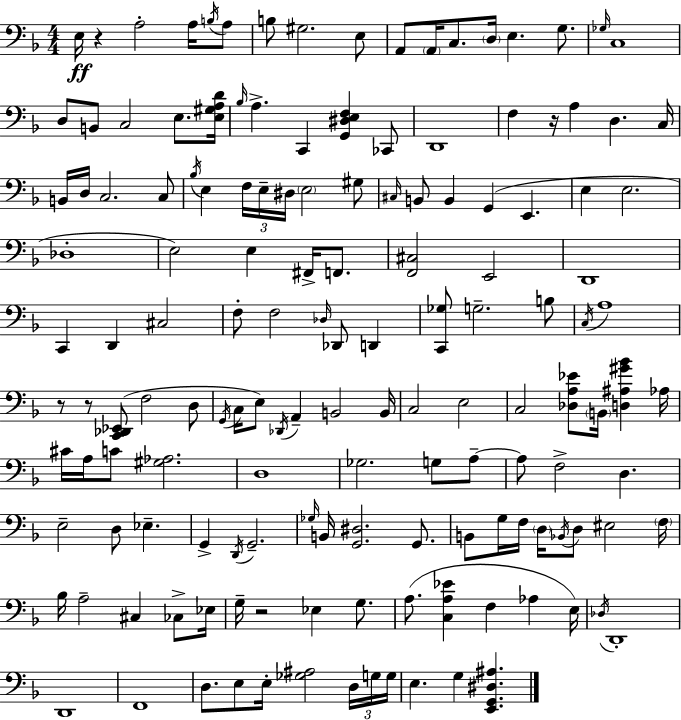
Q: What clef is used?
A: bass